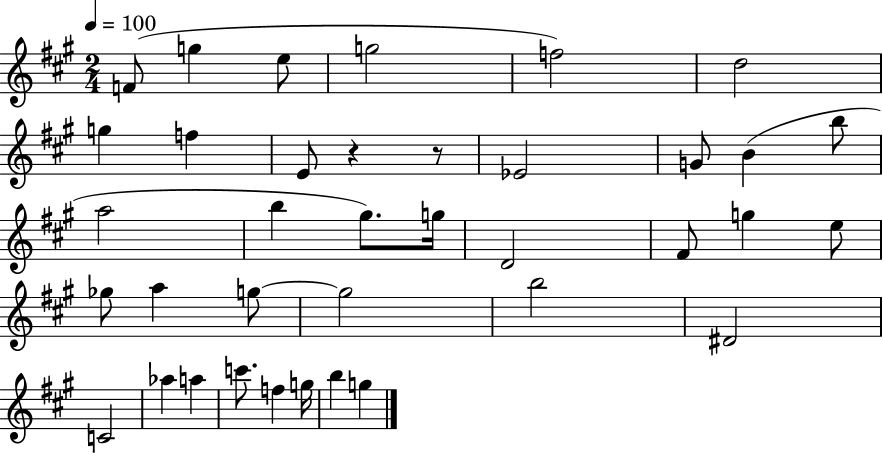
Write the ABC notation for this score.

X:1
T:
M:2/4
L:1/8
Q:1/4=100
K:A
(=F =g2 e | =g4 | =f4) | d4 |
=g2 =f2 | E z2 z | _E4 | =G (B2 b |
a4 | b2 g3/2) =g/2 | D4 | F =g2 e |
_g a2 =g- | =g4 | b4 | ^D4 |
=C4 | _a2 =a2 | =c'3/2 =f2 =g/2 | b2 =g2 |]